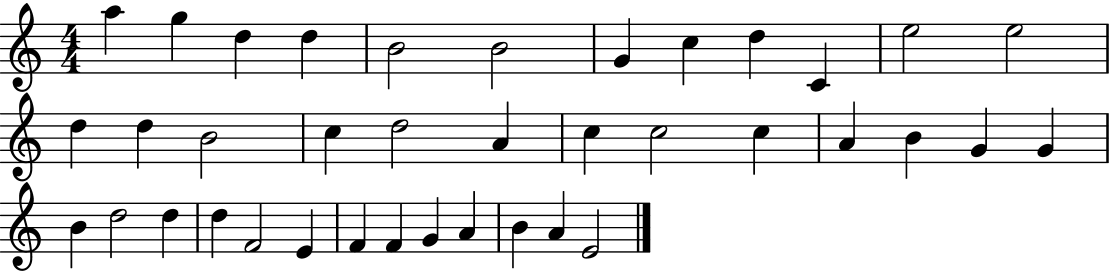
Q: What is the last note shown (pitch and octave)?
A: E4